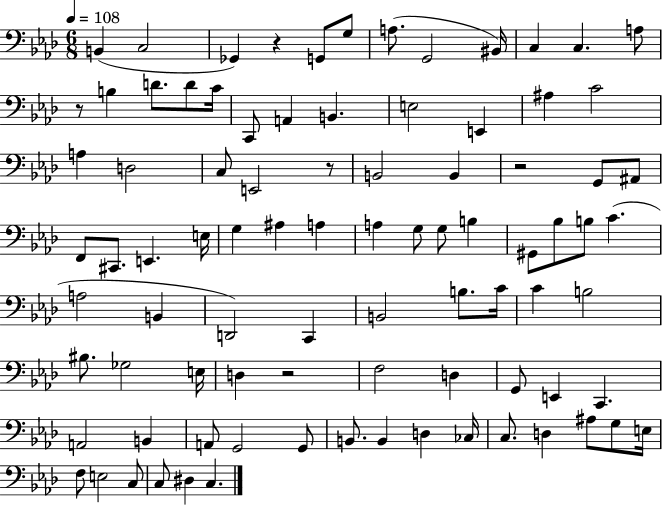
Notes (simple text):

B2/q C3/h Gb2/q R/q G2/e G3/e A3/e. G2/h B#2/s C3/q C3/q. A3/e R/e B3/q D4/e. D4/e C4/s C2/e A2/q B2/q. E3/h E2/q A#3/q C4/h A3/q D3/h C3/e E2/h R/e B2/h B2/q R/h G2/e A#2/e F2/e C#2/e. E2/q. E3/s G3/q A#3/q A3/q A3/q G3/e G3/e B3/q G#2/e Bb3/e B3/e C4/q. A3/h B2/q D2/h C2/q B2/h B3/e. C4/s C4/q B3/h B#3/e. Gb3/h E3/s D3/q R/h F3/h D3/q G2/e E2/q C2/q. A2/h B2/q A2/e G2/h G2/e B2/e. B2/q D3/q Cb3/s C3/e. D3/q A#3/e G3/e E3/s F3/e E3/h C3/e C3/e D#3/q C3/q.